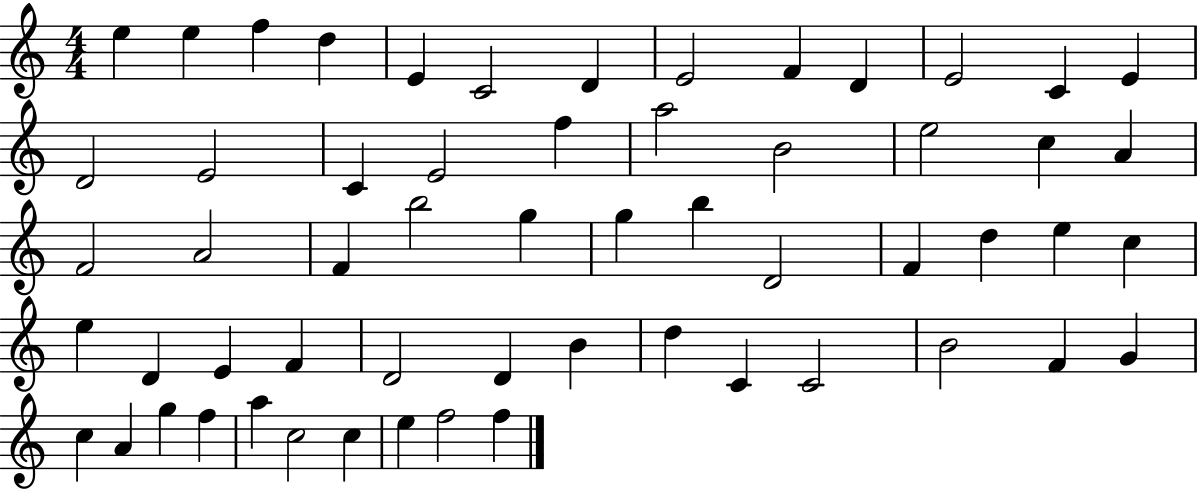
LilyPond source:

{
  \clef treble
  \numericTimeSignature
  \time 4/4
  \key c \major
  e''4 e''4 f''4 d''4 | e'4 c'2 d'4 | e'2 f'4 d'4 | e'2 c'4 e'4 | \break d'2 e'2 | c'4 e'2 f''4 | a''2 b'2 | e''2 c''4 a'4 | \break f'2 a'2 | f'4 b''2 g''4 | g''4 b''4 d'2 | f'4 d''4 e''4 c''4 | \break e''4 d'4 e'4 f'4 | d'2 d'4 b'4 | d''4 c'4 c'2 | b'2 f'4 g'4 | \break c''4 a'4 g''4 f''4 | a''4 c''2 c''4 | e''4 f''2 f''4 | \bar "|."
}